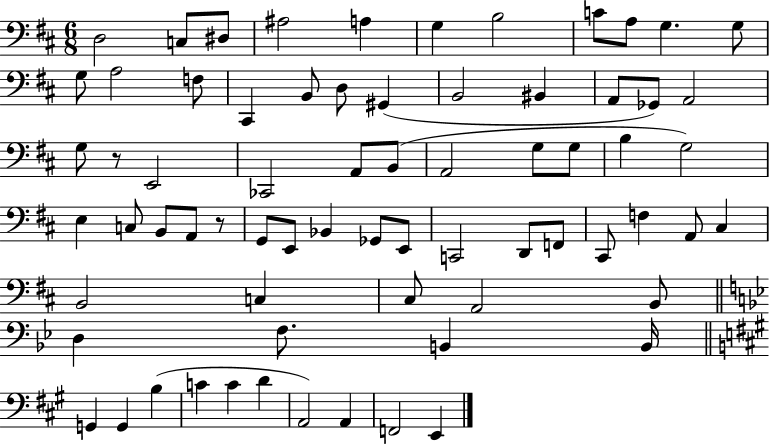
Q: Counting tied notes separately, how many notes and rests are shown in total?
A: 70